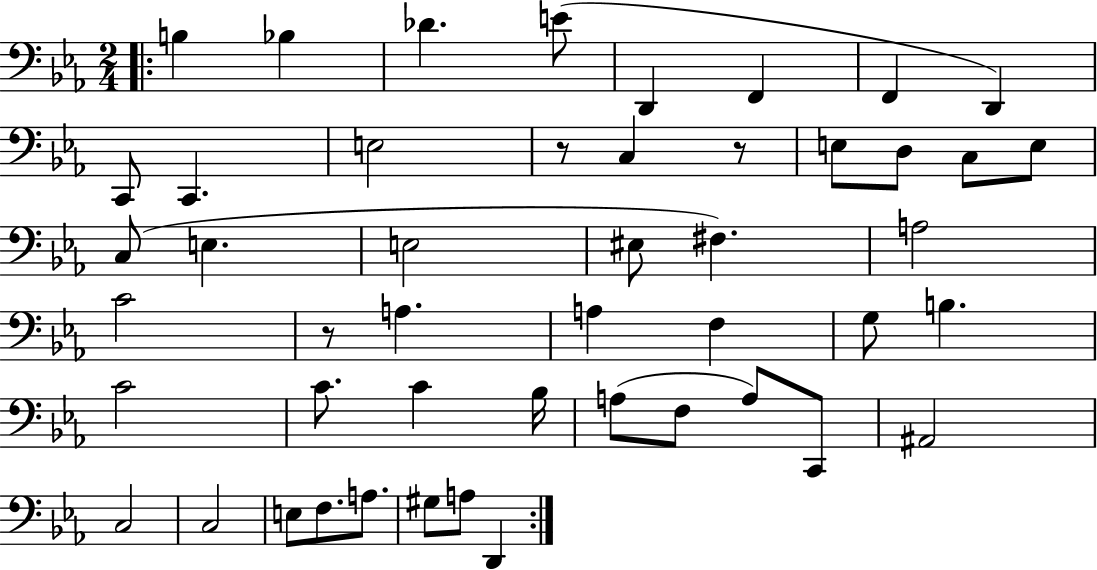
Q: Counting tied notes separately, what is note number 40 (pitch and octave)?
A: E3